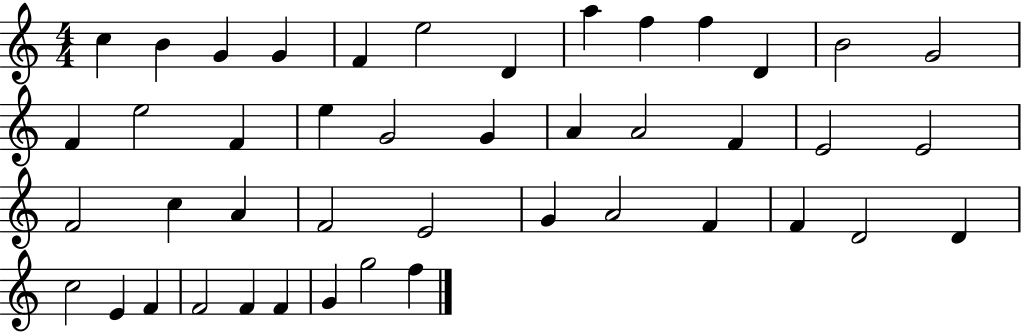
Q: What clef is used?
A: treble